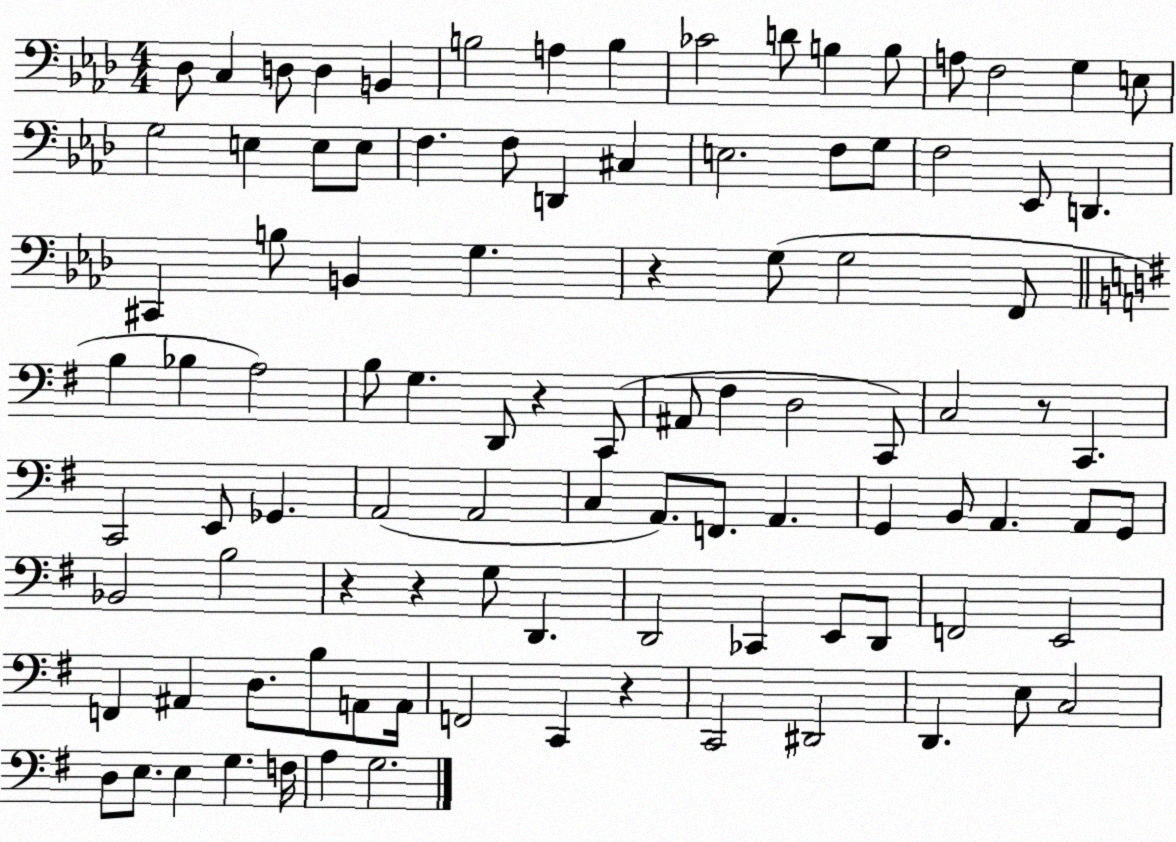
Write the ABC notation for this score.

X:1
T:
M:4/4
L:1/8
K:Ab clef=bass
D, C,2 =D, =D,2 =B,,2 | =B,4 =A,2 =B,2 | _C4 =D =B,2 =B, | =A, F,4 G,2 =E, |
G,4 =E,2 =E, =E, | F,3 F, =D,,2 ^C,2 | =E,6 F, G, | F,4 E,, =D,,3 |
^C,,2 =B, =B,,2 G,3 | z2 (G, G,4 F,, ||
K:G clef=bass
B,2 _B,2 A,4) | B, G,3 D,, z2 (C,, | ^A,, F,2 D,4 C,,) | C,4 z C,,3 |
C,,4 E,, _G,,3 | (A,,4 A,,4 | C,2 A,,3/2) =F,,3/2 A,,3 | G,,2 B,, A,,3 A,, G,, |
_B,,4 =B,4 | z2 z2 G, D,,3 | D,,4 _C,,2 E,, D,, | =F,,4 E,,4 |
=F,,2 ^A,,2 D,3/2 B, =A,, =A,,/2 | =F,,4 C,,2 z2 | C,,4 ^D,,4 | D,,3 E, C,4 |
D, E,3/2 E,2 G,3 =F,/2 | A,2 G,6 |]